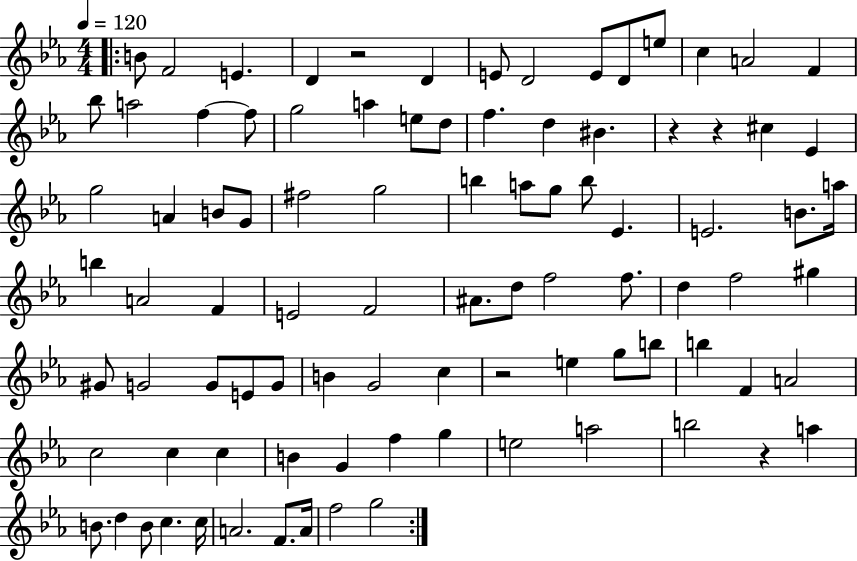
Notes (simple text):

B4/e F4/h E4/q. D4/q R/h D4/q E4/e D4/h E4/e D4/e E5/e C5/q A4/h F4/q Bb5/e A5/h F5/q F5/e G5/h A5/q E5/e D5/e F5/q. D5/q B#4/q. R/q R/q C#5/q Eb4/q G5/h A4/q B4/e G4/e F#5/h G5/h B5/q A5/e G5/e B5/e Eb4/q. E4/h. B4/e. A5/s B5/q A4/h F4/q E4/h F4/h A#4/e. D5/e F5/h F5/e. D5/q F5/h G#5/q G#4/e G4/h G4/e E4/e G4/e B4/q G4/h C5/q R/h E5/q G5/e B5/e B5/q F4/q A4/h C5/h C5/q C5/q B4/q G4/q F5/q G5/q E5/h A5/h B5/h R/q A5/q B4/e. D5/q B4/e C5/q. C5/s A4/h. F4/e. A4/s F5/h G5/h